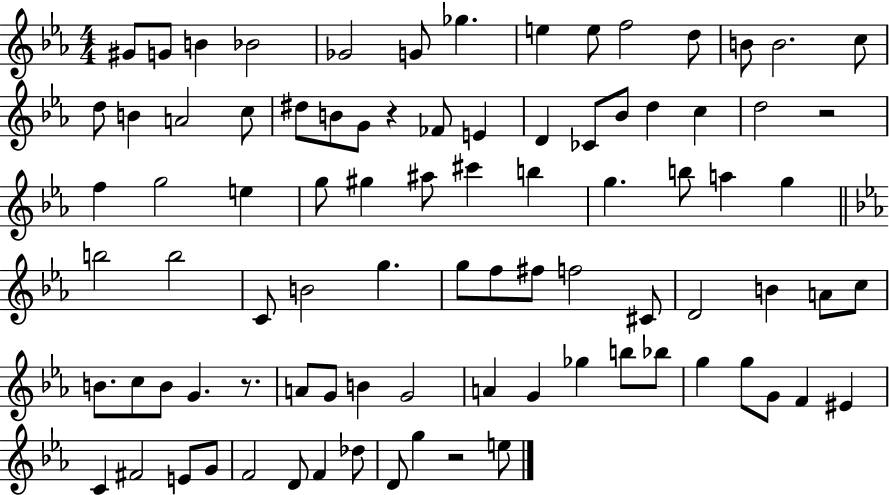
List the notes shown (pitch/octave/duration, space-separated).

G#4/e G4/e B4/q Bb4/h Gb4/h G4/e Gb5/q. E5/q E5/e F5/h D5/e B4/e B4/h. C5/e D5/e B4/q A4/h C5/e D#5/e B4/e G4/e R/q Fb4/e E4/q D4/q Cb4/e Bb4/e D5/q C5/q D5/h R/h F5/q G5/h E5/q G5/e G#5/q A#5/e C#6/q B5/q G5/q. B5/e A5/q G5/q B5/h B5/h C4/e B4/h G5/q. G5/e F5/e F#5/e F5/h C#4/e D4/h B4/q A4/e C5/e B4/e. C5/e B4/e G4/q. R/e. A4/e G4/e B4/q G4/h A4/q G4/q Gb5/q B5/e Bb5/e G5/q G5/e G4/e F4/q E#4/q C4/q F#4/h E4/e G4/e F4/h D4/e F4/q Db5/e D4/e G5/q R/h E5/e